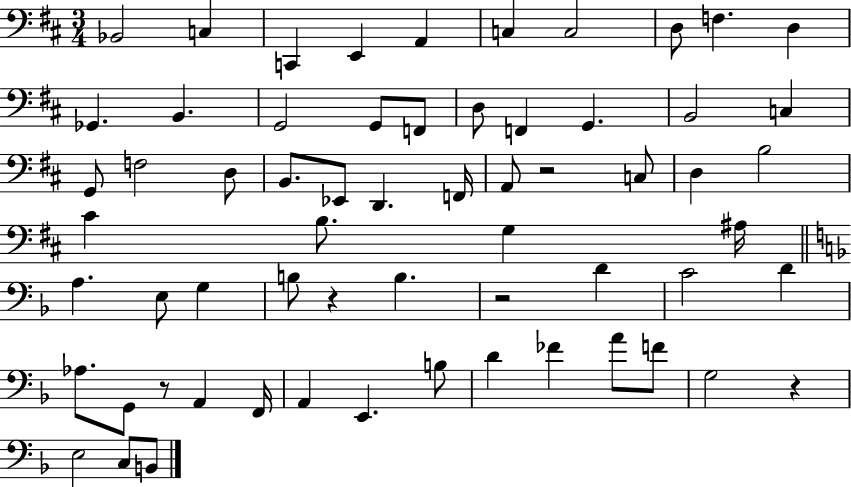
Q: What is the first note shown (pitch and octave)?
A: Bb2